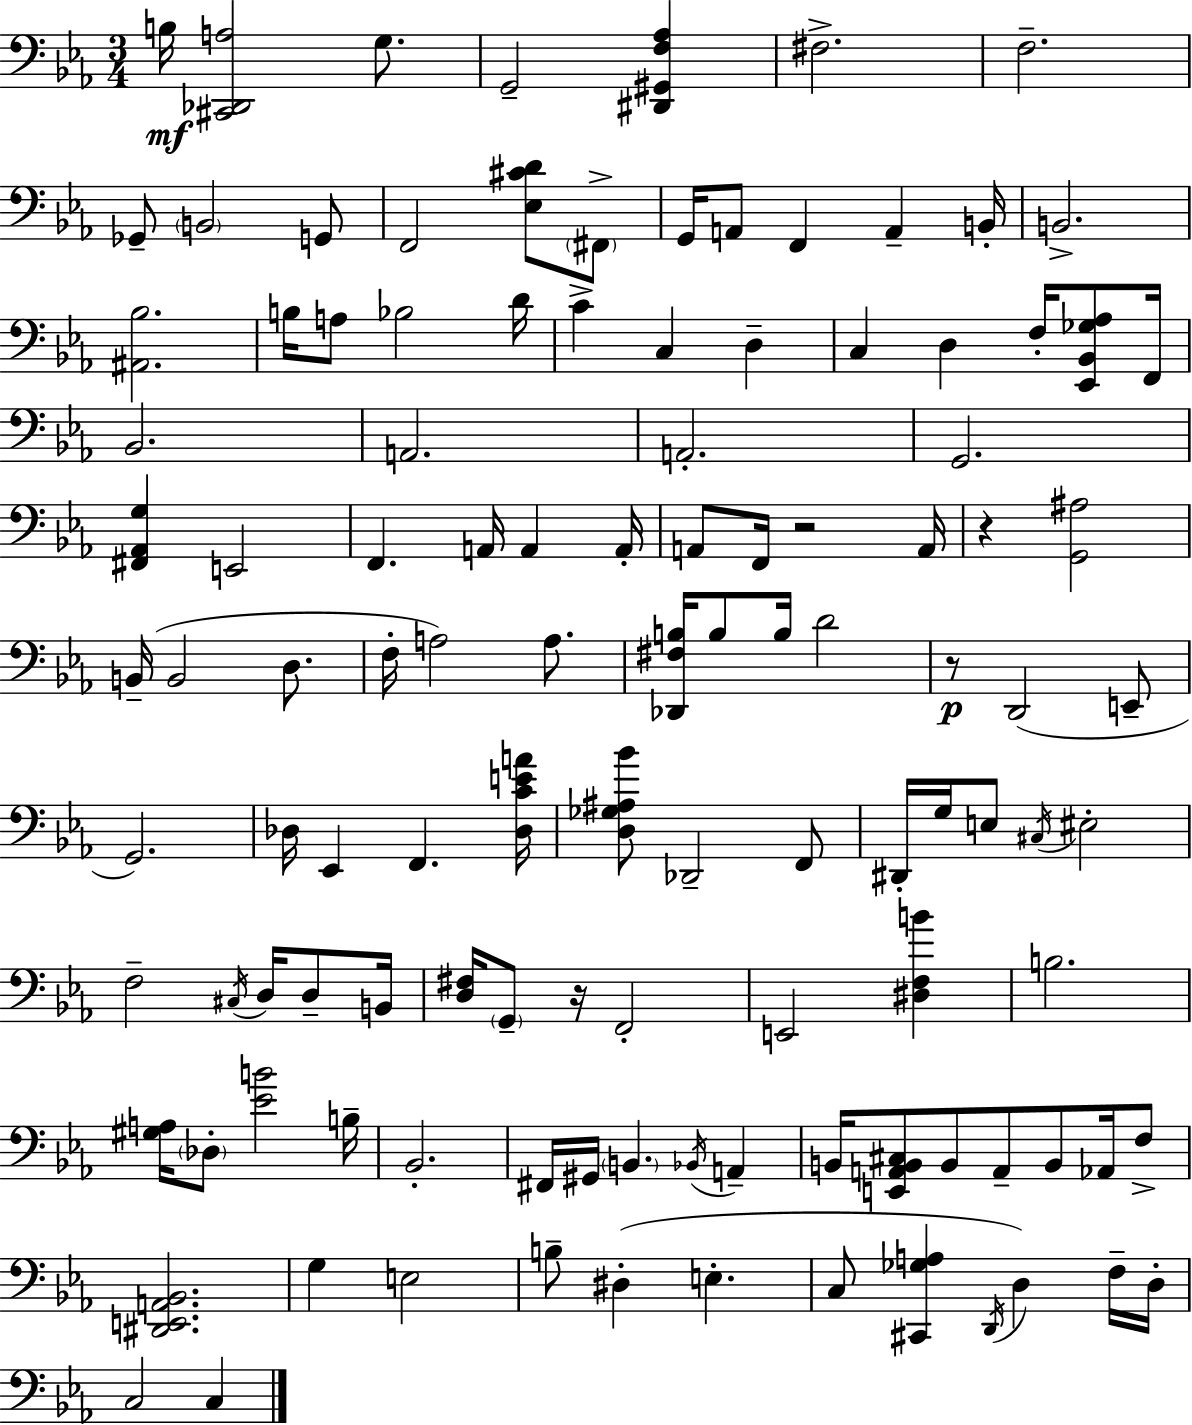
B3/s [C#2,Db2,A3]/h G3/e. G2/h [D#2,G#2,F3,Ab3]/q F#3/h. F3/h. Gb2/e B2/h G2/e F2/h [Eb3,C#4,D4]/e F#2/e G2/s A2/e F2/q A2/q B2/s B2/h. [A#2,Bb3]/h. B3/s A3/e Bb3/h D4/s C4/q C3/q D3/q C3/q D3/q F3/s [Eb2,Bb2,Gb3,Ab3]/e F2/s Bb2/h. A2/h. A2/h. G2/h. [F#2,Ab2,G3]/q E2/h F2/q. A2/s A2/q A2/s A2/e F2/s R/h A2/s R/q [G2,A#3]/h B2/s B2/h D3/e. F3/s A3/h A3/e. [Db2,F#3,B3]/s B3/e B3/s D4/h R/e D2/h E2/e G2/h. Db3/s Eb2/q F2/q. [Db3,C4,E4,A4]/s [D3,Gb3,A#3,Bb4]/e Db2/h F2/e D#2/s G3/s E3/e {C#3/s} E#3/h F3/h {C#3/s} D3/s D3/e B2/s [D3,F#3]/s G2/e R/s F2/h E2/h [D#3,F3,B4]/q B3/h. [G#3,A3]/s Db3/e [Eb4,B4]/h B3/s Bb2/h. F#2/s G#2/s B2/q. {Bb2/s} A2/q B2/s [E2,A2,B2,C#3]/e B2/e A2/e B2/e Ab2/s F3/e [D#2,E2,A2,Bb2]/h. G3/q E3/h B3/e D#3/q E3/q. C3/e [C#2,Gb3,A3]/q {D2/s} D3/q F3/s D3/s C3/h C3/q